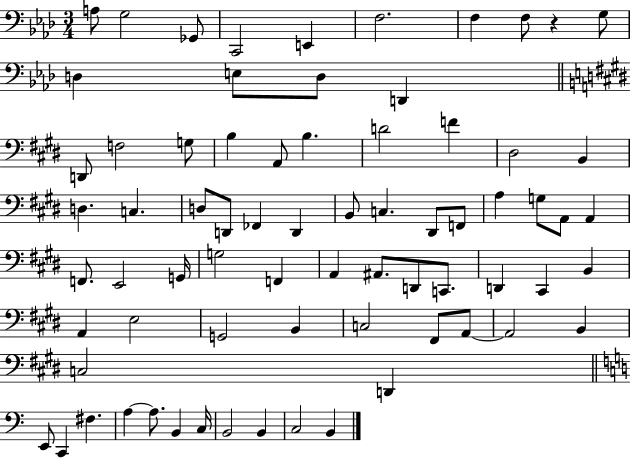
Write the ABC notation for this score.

X:1
T:
M:3/4
L:1/8
K:Ab clef=bass
=A, G,4 _G,, | C,,4 =E,,2 | F,6 | F,2 F, z2 G, |
=D,2 =E, =D, =D,,2 ||
K:E clef=bass
=D,, =F,4 =G, | B,2 A,, B,3 | =D4 =F2 | D,4 B,,2 |
=D,3 =C,3 | =D, =D,, _F,,2 =D,,2 | B,, =C,3 D,, =F,, | A,2 =G, A,, A,,2 |
=F,,3/2 E,,4 =G,,/2 | =G,4 =F,,2 | A,,2 ^A,,3/2 =D,, =C,,3/2 | =D,,2 C,,2 B,,2 |
A,,2 E,4 | =G,,4 B,,2 | =C,4 F,, A,,- | A,,4 B,,2 |
=C,4 =D,,2 ||
K:C clef=bass
E,, C,,2 ^F,3 | A,2- A,3/2 B,,2 C,/2 | B,,4 B,,2 | C,4 B,,2 |]